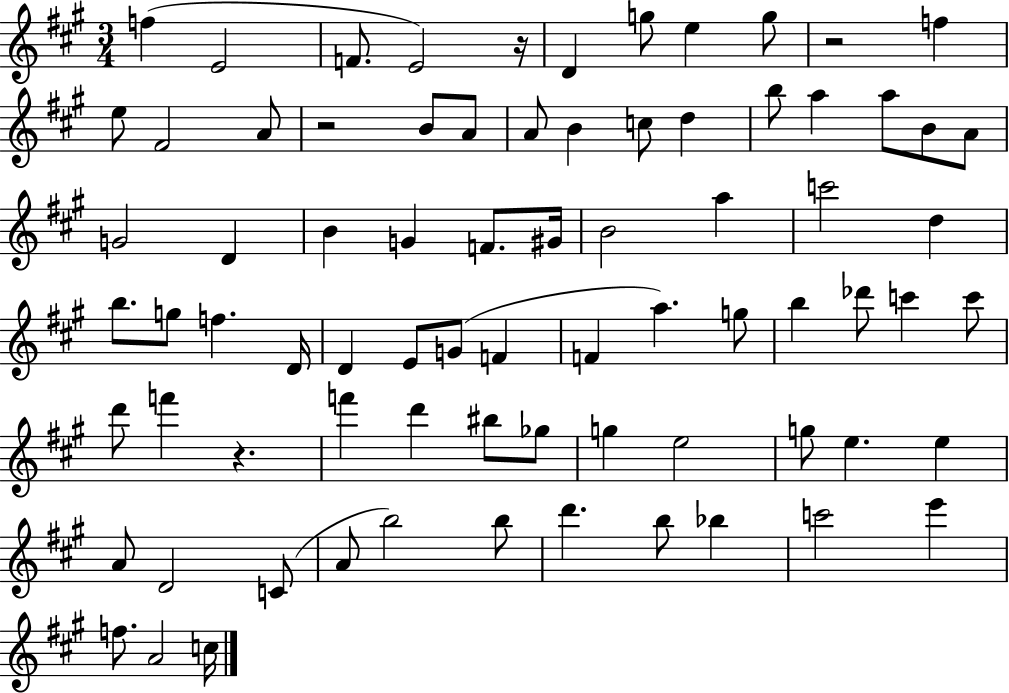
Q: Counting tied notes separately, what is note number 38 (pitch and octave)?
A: D4